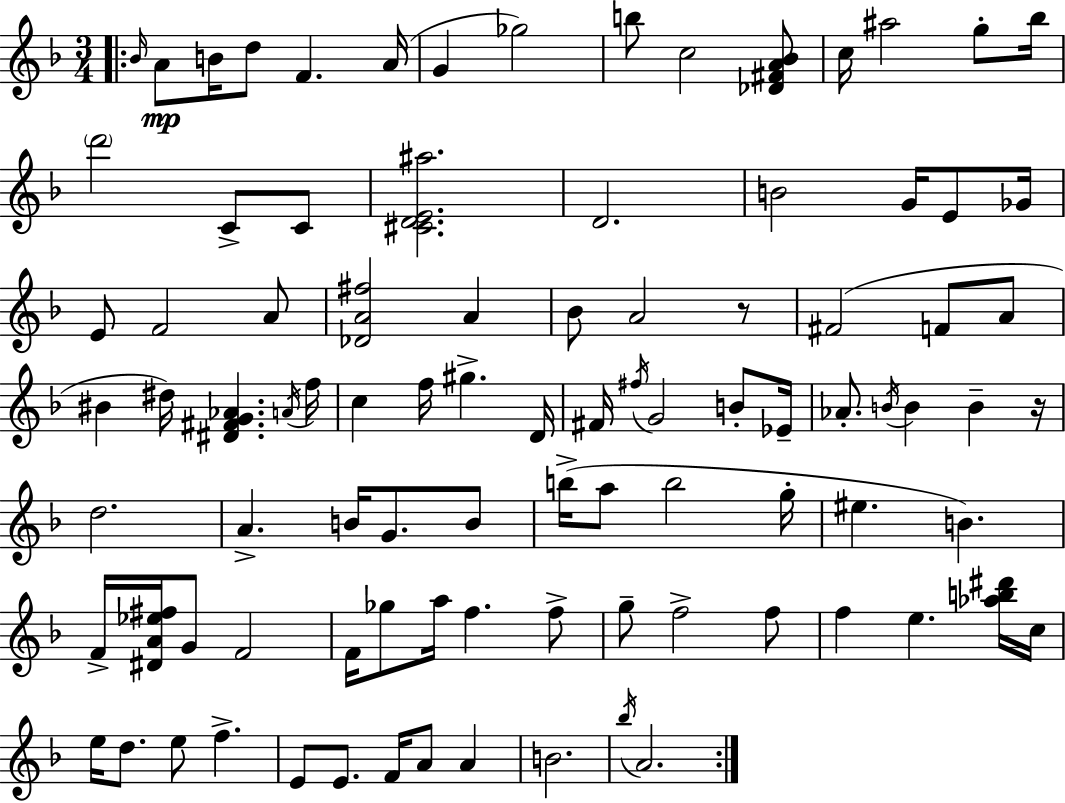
X:1
T:
M:3/4
L:1/8
K:Dm
|: {B/2} !mp!A =B/2 d F3 (A/2 | G2 _g4) | =b c4 [_D^FA_B] | c/2 ^a4 .g b/2 |
d'4 !accent!C C | [^CDE^a]6 | D6 | =B4 G/2 E _G/2 |
E F4 A | [_DA^f]4 A2 | B A4 z | (^F4 =F A |
^B2 ^d/2) [^D^FG_A]3 {/=A/2} =f/2 | c2 f/2 !accent!^g3 D/2 | ^F/2 {/^f/2} G4 .=B !tenuto!_E/2 | ._A3/2 {/=B/2} =B2 !tenuto!=B2 z/2 |
d6 | !accent!A3 =B/2 G3/2 =B | (!accent!=b/2 a =b4 .g/2 | ^e3 =B3) |
!accent!F/2 [^DA_e^f]/2 G =F4 | F/2 _g a/2 f3 !accent!f | !tenuto!g !accent!f4 f | f2 e3 [_a=b^d']/2 c/2 |
e/2 d3/2 e !accent!f3 | E E3/2 F/2 A A2 | =B6 | {/b/2} A6 :|